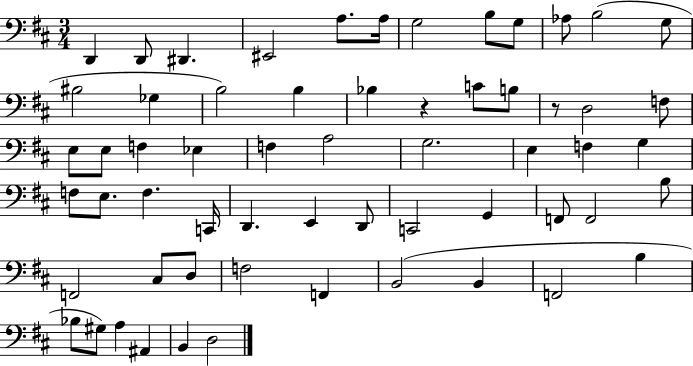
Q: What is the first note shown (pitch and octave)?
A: D2